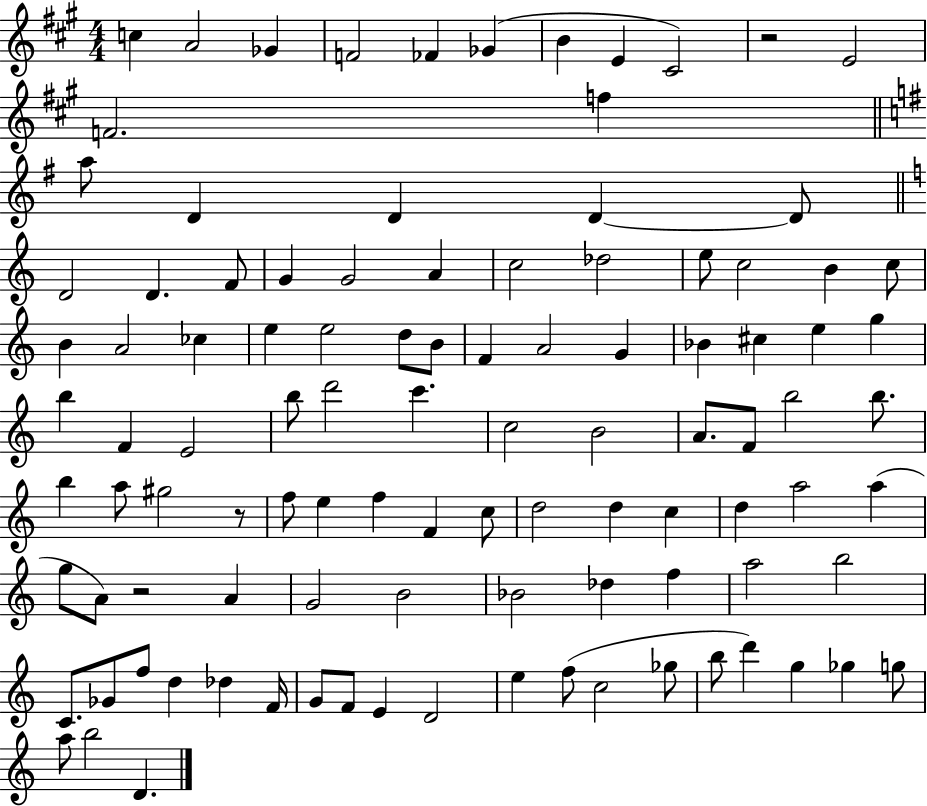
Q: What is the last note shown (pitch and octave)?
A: D4